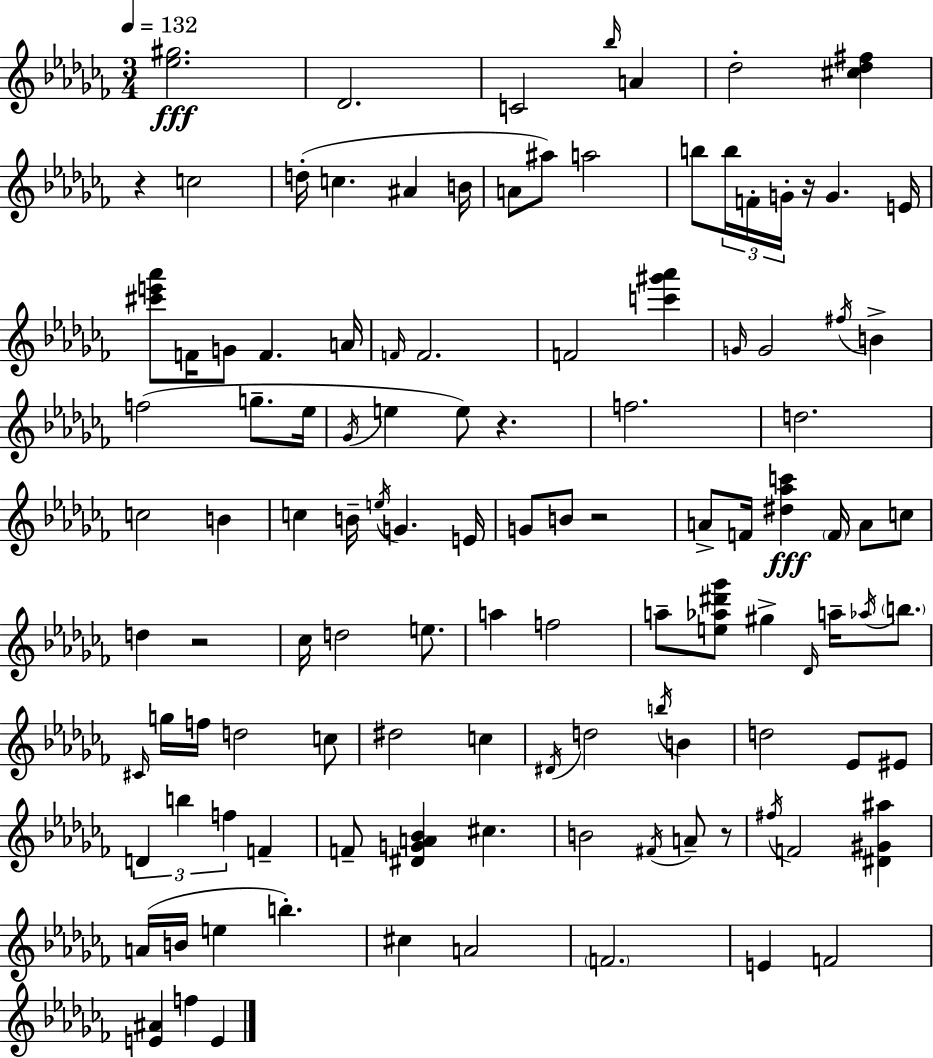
X:1
T:
M:3/4
L:1/8
Q:1/4=132
K:Abm
!fff![e^g]6 | D6 | =C4 {b/2} =A2 | .d4 [^cd^f]2 |
z2 =c4 | (.=d/2 =c3 ^A2 =B/2 | =A ^a) =a4 | =b (3=b/2 .=F/2 .=G/2 z/2 =G3 =E/2 |
[^c'=e'a'] =F/2 =G =F3 =A/2 | {=F/2} =F6 | =F4 [=c'^g'a']2 | {=G/2} =G4 {/^f/2} !accent!=B2 |
(=f4 !tenuto!=g3/2 e/2 | {/G/2} =e2 =e) z3 | =f6 | =d6 |
=c4 =B2 | =c2 !tenuto!=B/2 {/=e/2} =G3 =E/2 | =G =B z4 | !accent!=A =F/2 !fff![^d_a=c']2 =F/2 =A =c |
=d2 z4 | c/2 =d4 =e3/2 | =a2 =f4 | !tenuto!=a [=e_a^d'g'] !accent!^g2 {_D/2} !tenuto!=a/2 {/_a/2} =b3/2 |
{^C/2} =g/2 =f/2 =d4 =c | ^d4 =c2 | {/^D/2} =d4 {/=b/2} =B2 | =d4 E ^E |
(3=D2 =b2 =f2 !tenuto!=F2 | !tenuto!=F [^D=G=AB]2 ^c3 | =B4 {/^F/2} !tenuto!=A z | {/^f/2} =F4 [^D^G^a]2 |
(=A/2 =B/2 =e2 .=b3) | ^c2 =A4 | =F6 | =E2 =F4 |
[=E^A]2 =f2 =E2 |]